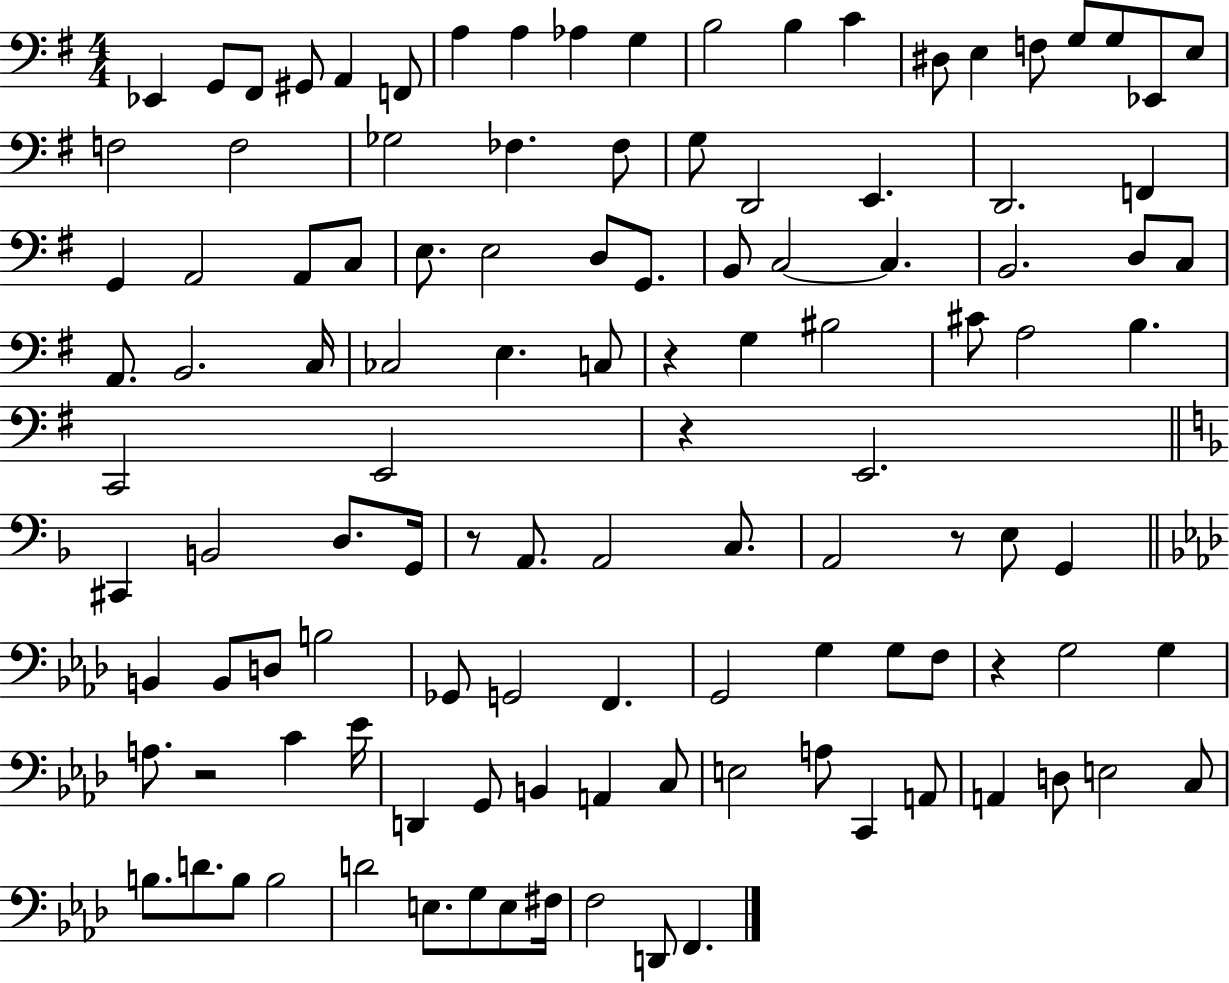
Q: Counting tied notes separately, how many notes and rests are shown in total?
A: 115